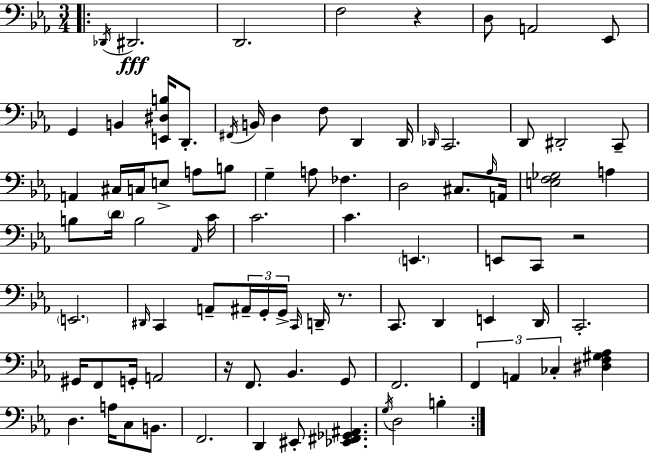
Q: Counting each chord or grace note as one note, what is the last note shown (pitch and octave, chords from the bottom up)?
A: B3